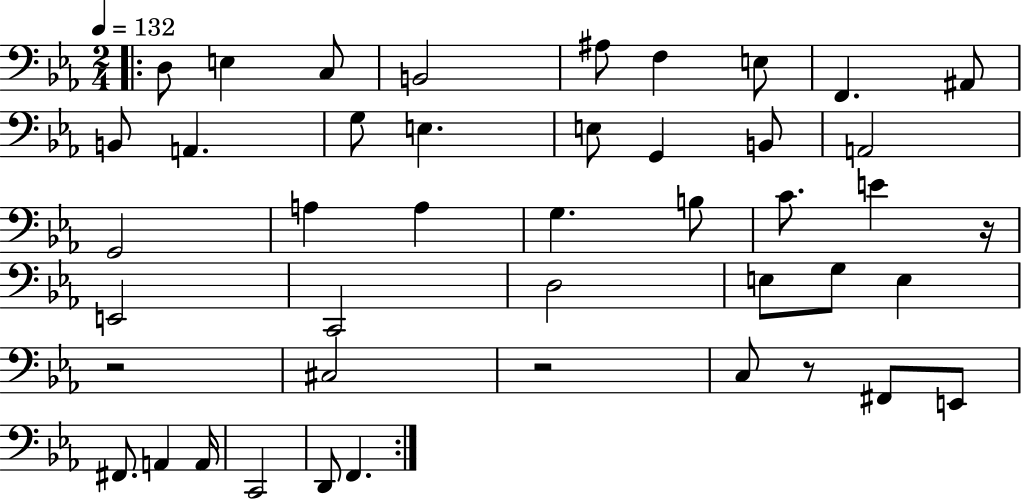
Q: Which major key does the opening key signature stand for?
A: Eb major